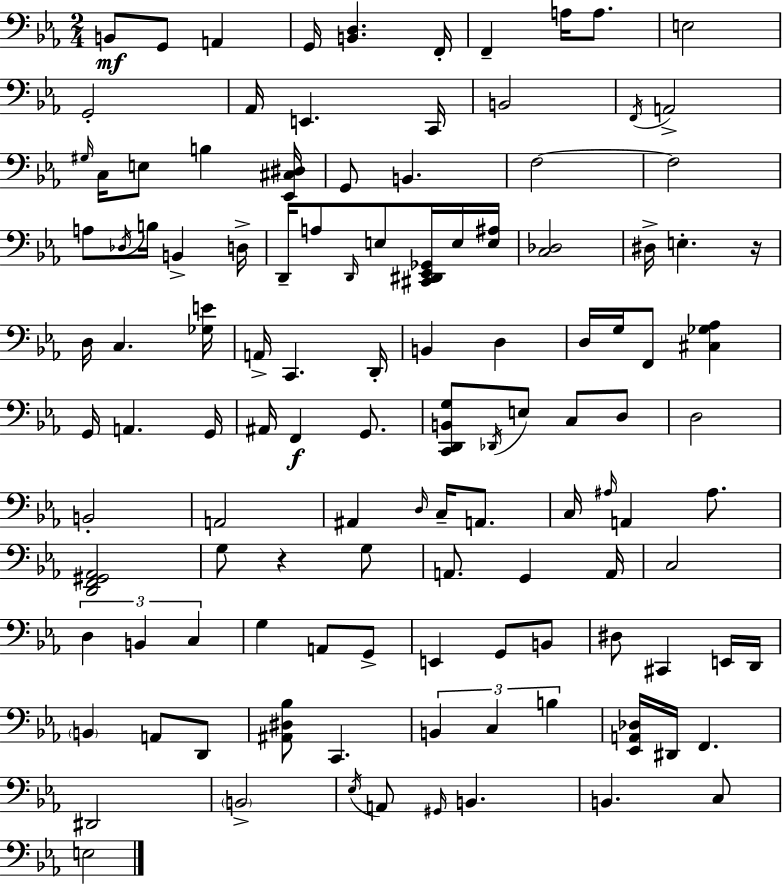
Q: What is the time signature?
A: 2/4